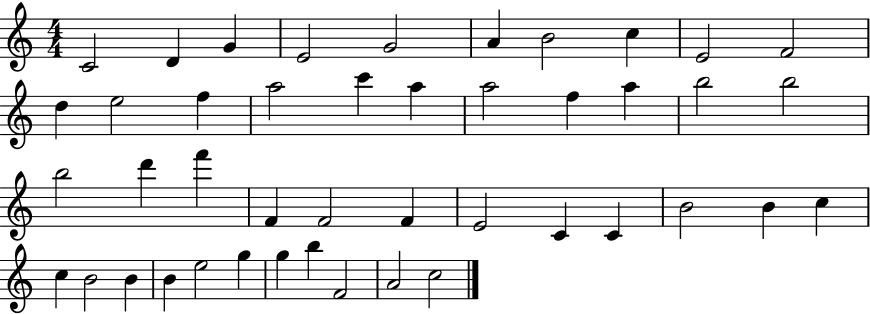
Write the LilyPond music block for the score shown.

{
  \clef treble
  \numericTimeSignature
  \time 4/4
  \key c \major
  c'2 d'4 g'4 | e'2 g'2 | a'4 b'2 c''4 | e'2 f'2 | \break d''4 e''2 f''4 | a''2 c'''4 a''4 | a''2 f''4 a''4 | b''2 b''2 | \break b''2 d'''4 f'''4 | f'4 f'2 f'4 | e'2 c'4 c'4 | b'2 b'4 c''4 | \break c''4 b'2 b'4 | b'4 e''2 g''4 | g''4 b''4 f'2 | a'2 c''2 | \break \bar "|."
}